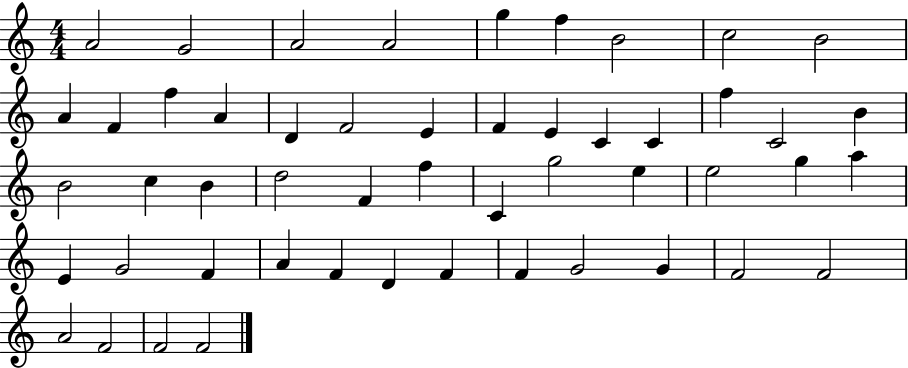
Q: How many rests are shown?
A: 0